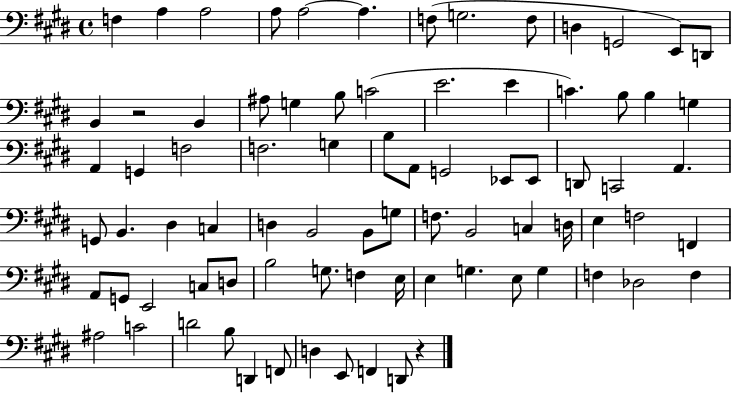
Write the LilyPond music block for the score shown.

{
  \clef bass
  \time 4/4
  \defaultTimeSignature
  \key e \major
  f4 a4 a2 | a8 a2~ a4. | f8( g2. f8 | d4 g,2 e,8) d,8 | \break b,4 r2 b,4 | ais8 g4 b8 c'2( | e'2. e'4 | c'4.) b8 b4 g4 | \break a,4 g,4 f2 | f2. g4 | b8 a,8 g,2 ees,8 ees,8 | d,8 c,2 a,4. | \break g,8 b,4. dis4 c4 | d4 b,2 b,8 g8 | f8. b,2 c4 d16 | e4 f2 f,4 | \break a,8 g,8 e,2 c8 d8 | b2 g8. f4 e16 | e4 g4. e8 g4 | f4 des2 f4 | \break ais2 c'2 | d'2 b8 d,4 f,8 | d4 e,8 f,4 d,8 r4 | \bar "|."
}